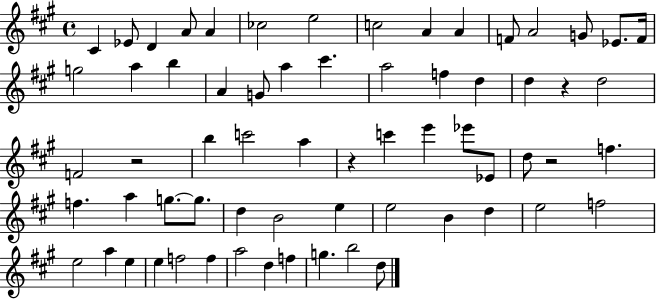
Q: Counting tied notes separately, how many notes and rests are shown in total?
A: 65